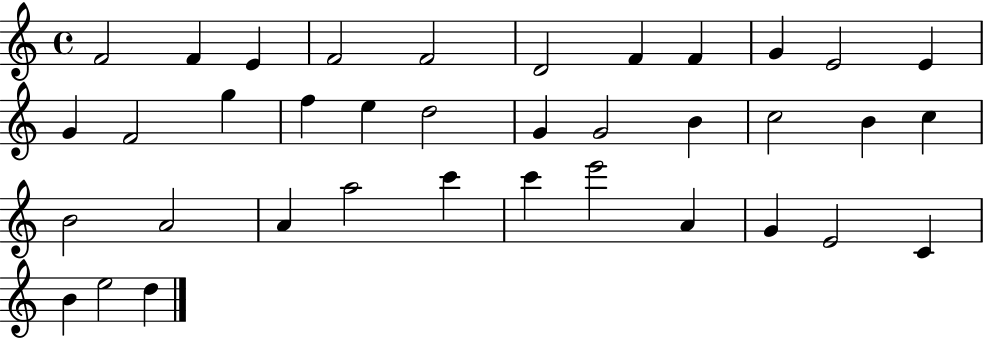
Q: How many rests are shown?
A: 0